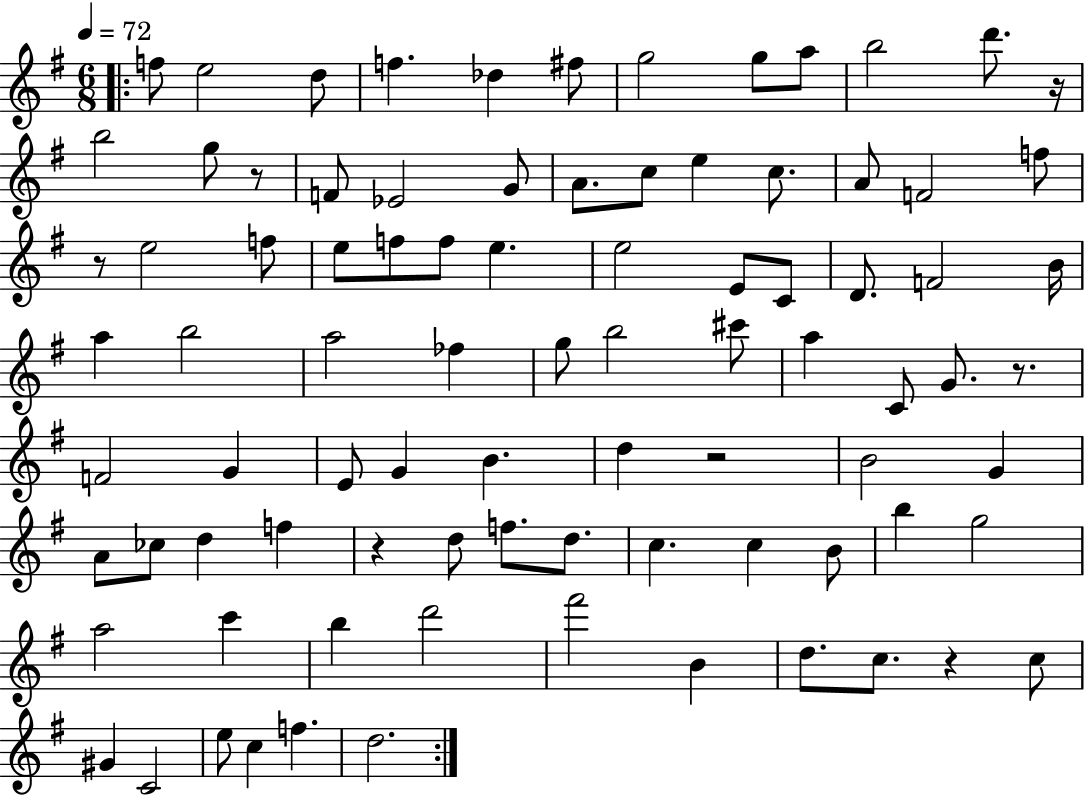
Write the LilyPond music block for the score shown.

{
  \clef treble
  \numericTimeSignature
  \time 6/8
  \key g \major
  \tempo 4 = 72
  \repeat volta 2 { \bar ".|:" f''8 e''2 d''8 | f''4. des''4 fis''8 | g''2 g''8 a''8 | b''2 d'''8. r16 | \break b''2 g''8 r8 | f'8 ees'2 g'8 | a'8. c''8 e''4 c''8. | a'8 f'2 f''8 | \break r8 e''2 f''8 | e''8 f''8 f''8 e''4. | e''2 e'8 c'8 | d'8. f'2 b'16 | \break a''4 b''2 | a''2 fes''4 | g''8 b''2 cis'''8 | a''4 c'8 g'8. r8. | \break f'2 g'4 | e'8 g'4 b'4. | d''4 r2 | b'2 g'4 | \break a'8 ces''8 d''4 f''4 | r4 d''8 f''8. d''8. | c''4. c''4 b'8 | b''4 g''2 | \break a''2 c'''4 | b''4 d'''2 | fis'''2 b'4 | d''8. c''8. r4 c''8 | \break gis'4 c'2 | e''8 c''4 f''4. | d''2. | }
}